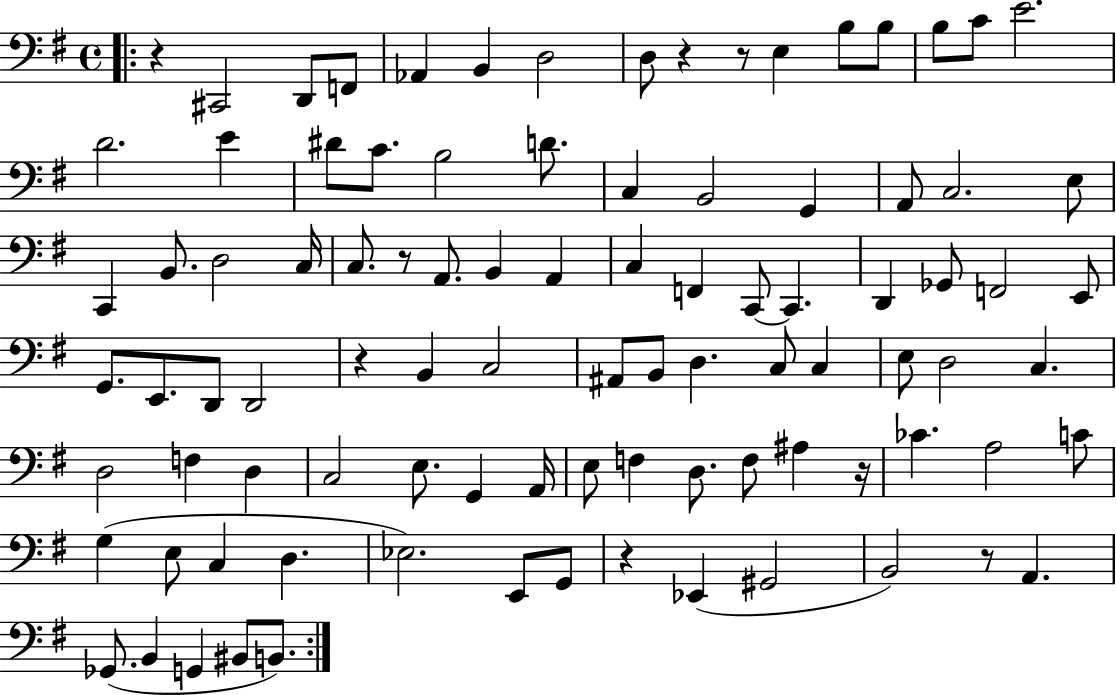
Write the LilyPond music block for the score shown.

{
  \clef bass
  \time 4/4
  \defaultTimeSignature
  \key g \major
  \repeat volta 2 { \bar ".|:" r4 cis,2 d,8 f,8 | aes,4 b,4 d2 | d8 r4 r8 e4 b8 b8 | b8 c'8 e'2. | \break d'2. e'4 | dis'8 c'8. b2 d'8. | c4 b,2 g,4 | a,8 c2. e8 | \break c,4 b,8. d2 c16 | c8. r8 a,8. b,4 a,4 | c4 f,4 c,8~ c,4. | d,4 ges,8 f,2 e,8 | \break g,8. e,8. d,8 d,2 | r4 b,4 c2 | ais,8 b,8 d4. c8 c4 | e8 d2 c4. | \break d2 f4 d4 | c2 e8. g,4 a,16 | e8 f4 d8. f8 ais4 r16 | ces'4. a2 c'8 | \break g4( e8 c4 d4. | ees2.) e,8 g,8 | r4 ees,4( gis,2 | b,2) r8 a,4. | \break ges,8.( b,4 g,4 bis,8 b,8.) | }
}